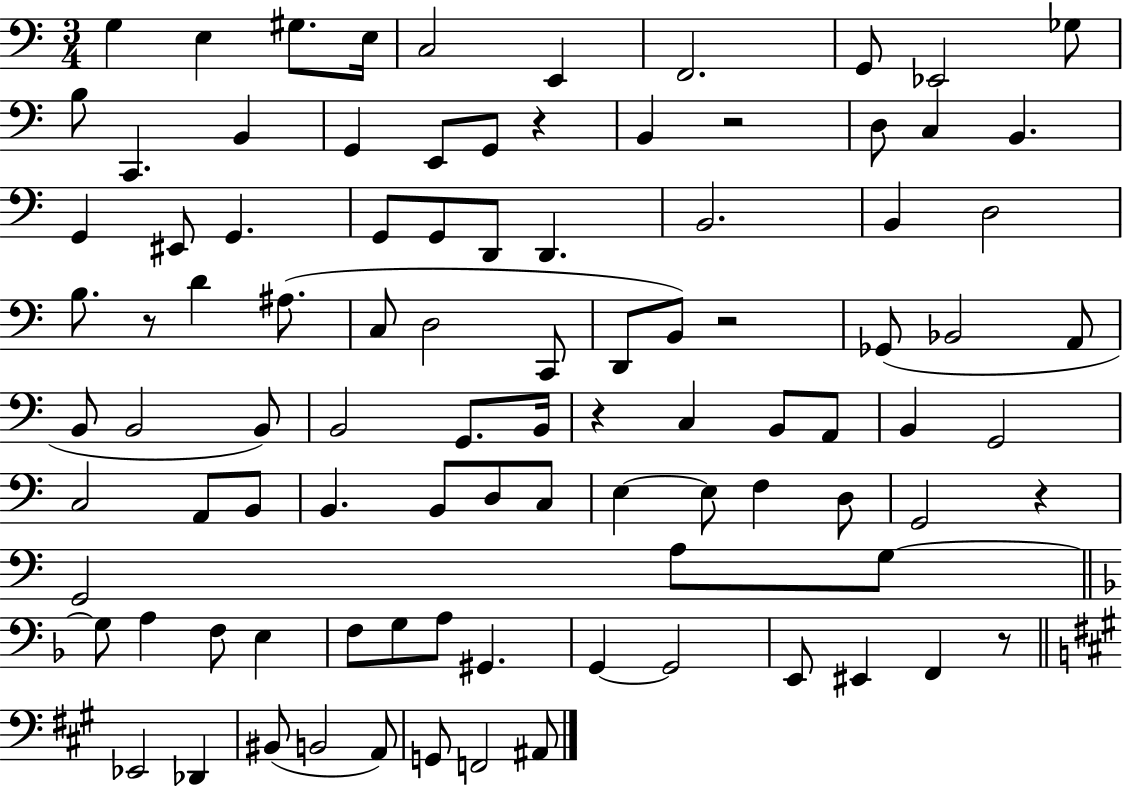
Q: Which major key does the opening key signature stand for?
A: C major